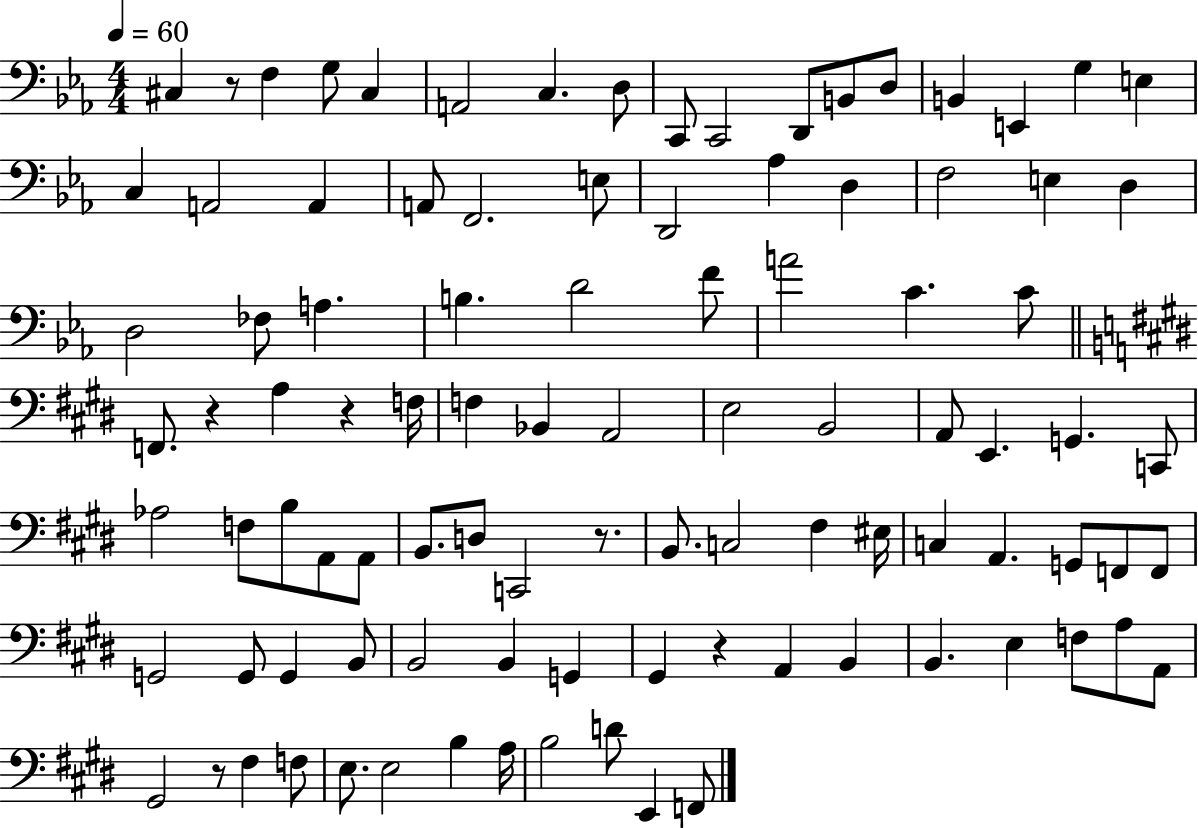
C#3/q R/e F3/q G3/e C#3/q A2/h C3/q. D3/e C2/e C2/h D2/e B2/e D3/e B2/q E2/q G3/q E3/q C3/q A2/h A2/q A2/e F2/h. E3/e D2/h Ab3/q D3/q F3/h E3/q D3/q D3/h Fb3/e A3/q. B3/q. D4/h F4/e A4/h C4/q. C4/e F2/e. R/q A3/q R/q F3/s F3/q Bb2/q A2/h E3/h B2/h A2/e E2/q. G2/q. C2/e Ab3/h F3/e B3/e A2/e A2/e B2/e. D3/e C2/h R/e. B2/e. C3/h F#3/q E#3/s C3/q A2/q. G2/e F2/e F2/e G2/h G2/e G2/q B2/e B2/h B2/q G2/q G#2/q R/q A2/q B2/q B2/q. E3/q F3/e A3/e A2/e G#2/h R/e F#3/q F3/e E3/e. E3/h B3/q A3/s B3/h D4/e E2/q F2/e